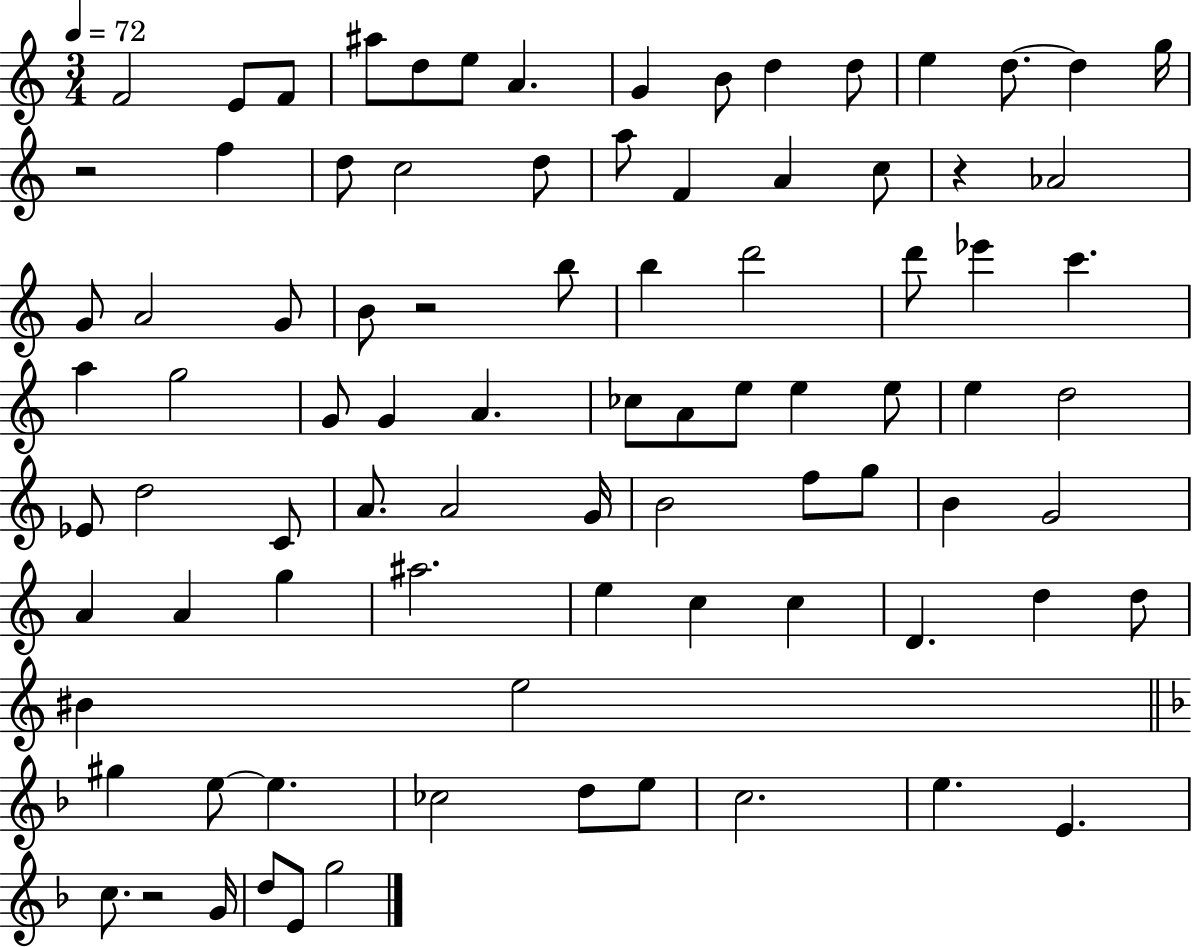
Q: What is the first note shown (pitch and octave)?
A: F4